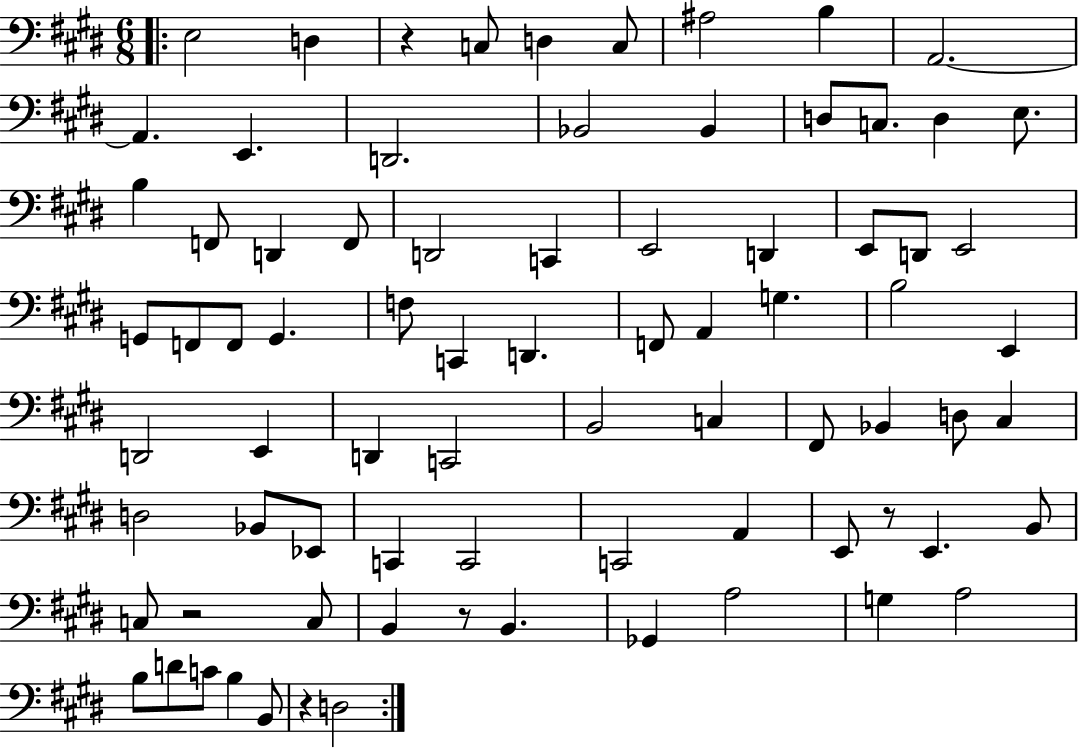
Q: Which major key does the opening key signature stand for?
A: E major